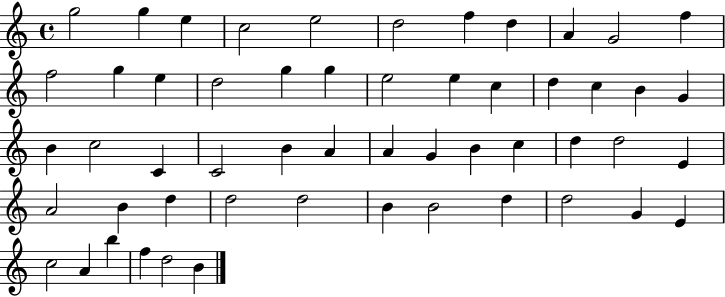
X:1
T:
M:C
L:1/8
K:C
g4 g2 e2 | c4 e4 | d4 f2 d2 | A2 G4 f2 |
f4 g2 e2 | d4 g2 g2 | e4 e2 c2 | d2 c2 B2 G2 |
B2 c4 C2 | C4 B2 A2 | A2 G2 B2 c2 | d2 d4 E2 |
A4 B2 d2 | d4 d4 | B2 B4 d2 | d4 G2 E2 |
c4 A2 b2 | f2 d4 B2 |]